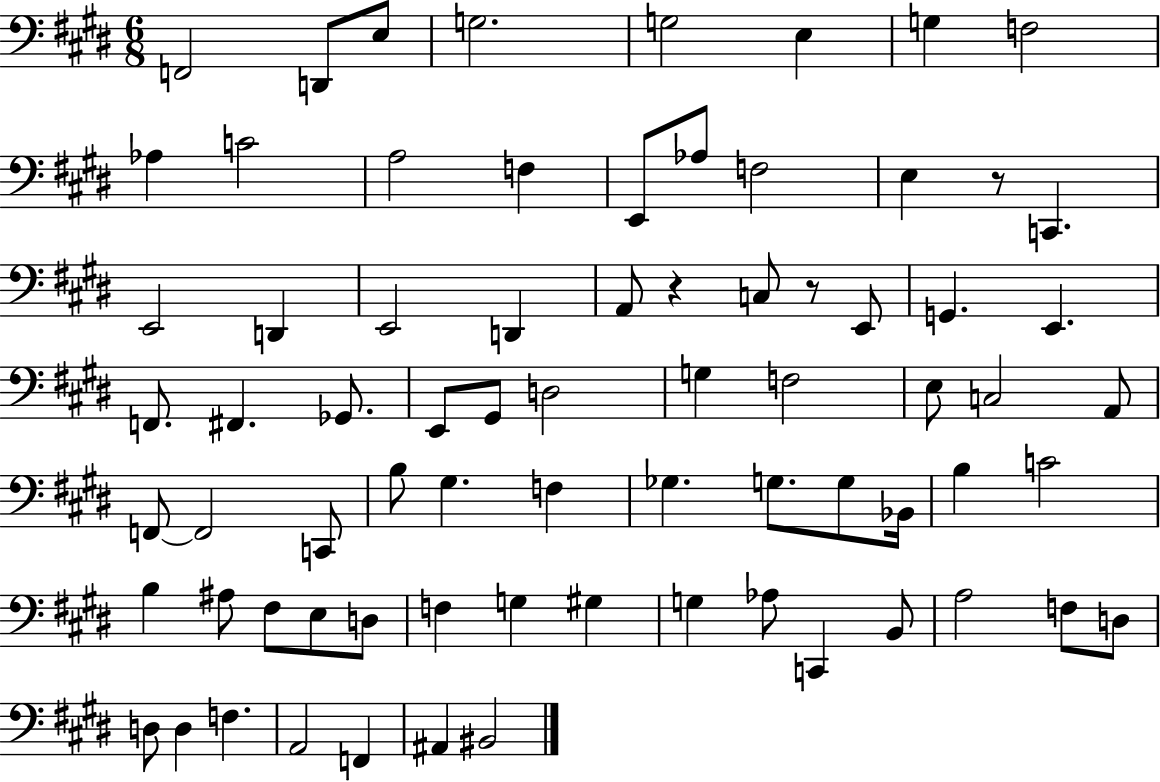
F2/h D2/e E3/e G3/h. G3/h E3/q G3/q F3/h Ab3/q C4/h A3/h F3/q E2/e Ab3/e F3/h E3/q R/e C2/q. E2/h D2/q E2/h D2/q A2/e R/q C3/e R/e E2/e G2/q. E2/q. F2/e. F#2/q. Gb2/e. E2/e G#2/e D3/h G3/q F3/h E3/e C3/h A2/e F2/e F2/h C2/e B3/e G#3/q. F3/q Gb3/q. G3/e. G3/e Bb2/s B3/q C4/h B3/q A#3/e F#3/e E3/e D3/e F3/q G3/q G#3/q G3/q Ab3/e C2/q B2/e A3/h F3/e D3/e D3/e D3/q F3/q. A2/h F2/q A#2/q B#2/h